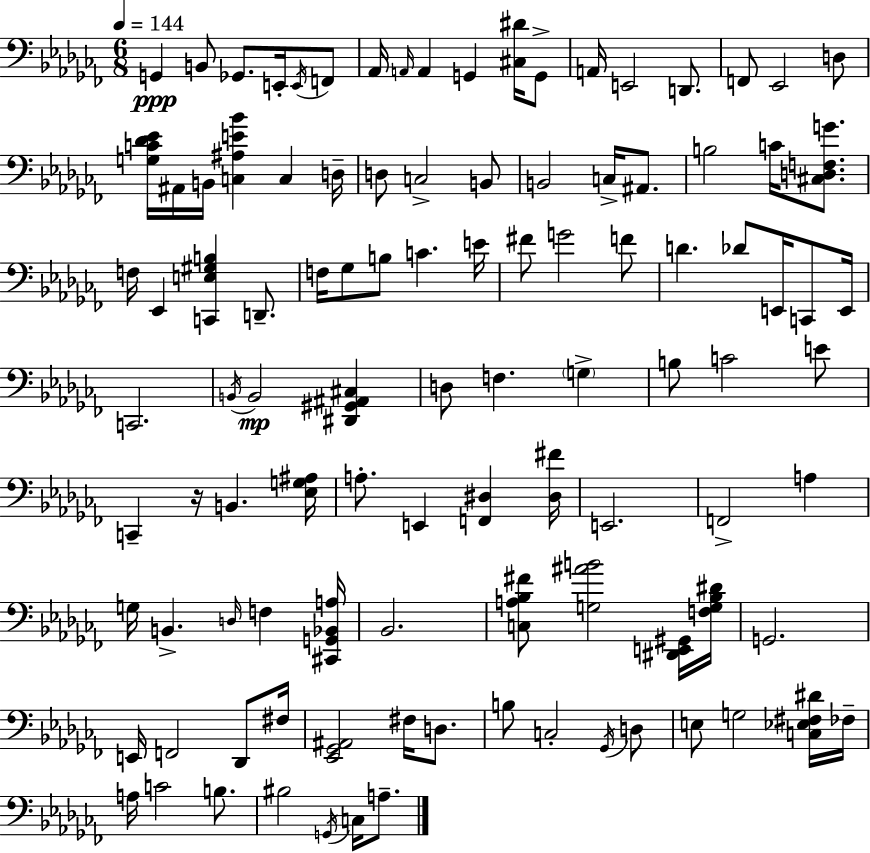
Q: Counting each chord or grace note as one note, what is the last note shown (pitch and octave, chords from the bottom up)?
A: A3